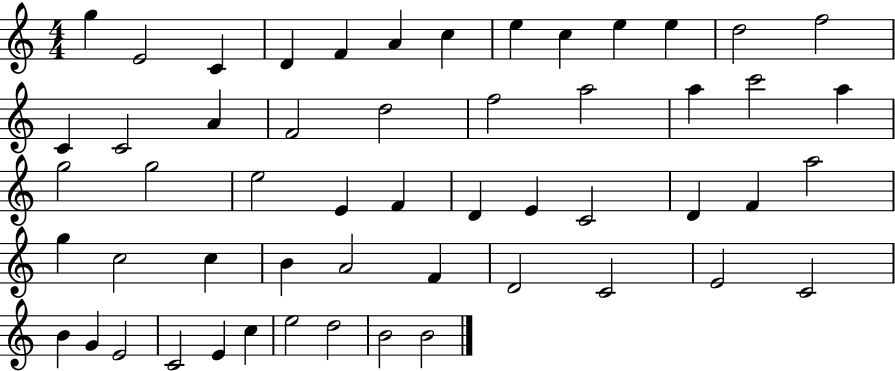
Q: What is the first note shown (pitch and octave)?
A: G5